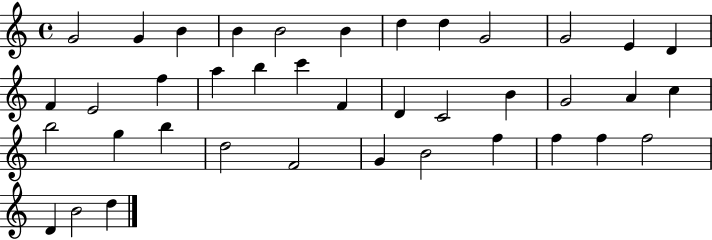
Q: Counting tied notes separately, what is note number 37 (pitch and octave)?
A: D4